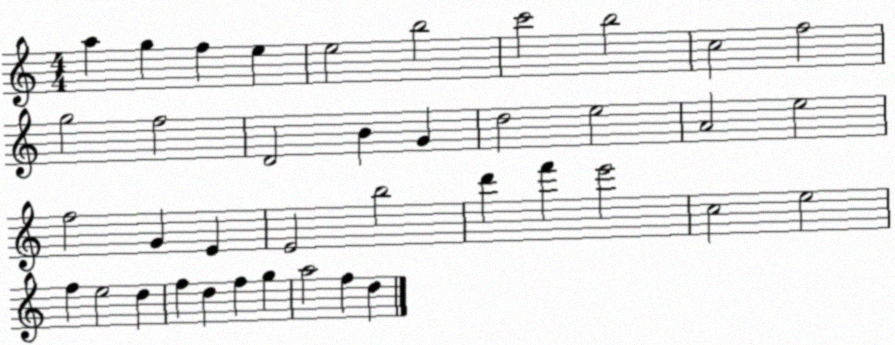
X:1
T:
M:4/4
L:1/8
K:C
a2 g2 f2 e2 | e4 b4 | c'4 b4 | c4 f4 |
g4 f4 | D4 B2 G2 | d4 e4 | A4 e4 |
f4 G2 E2 | E4 b4 | d'2 f'2 e'4 | c4 e4 |
f2 e4 d2 | f2 d2 f2 g2 | a4 f2 d2 |]